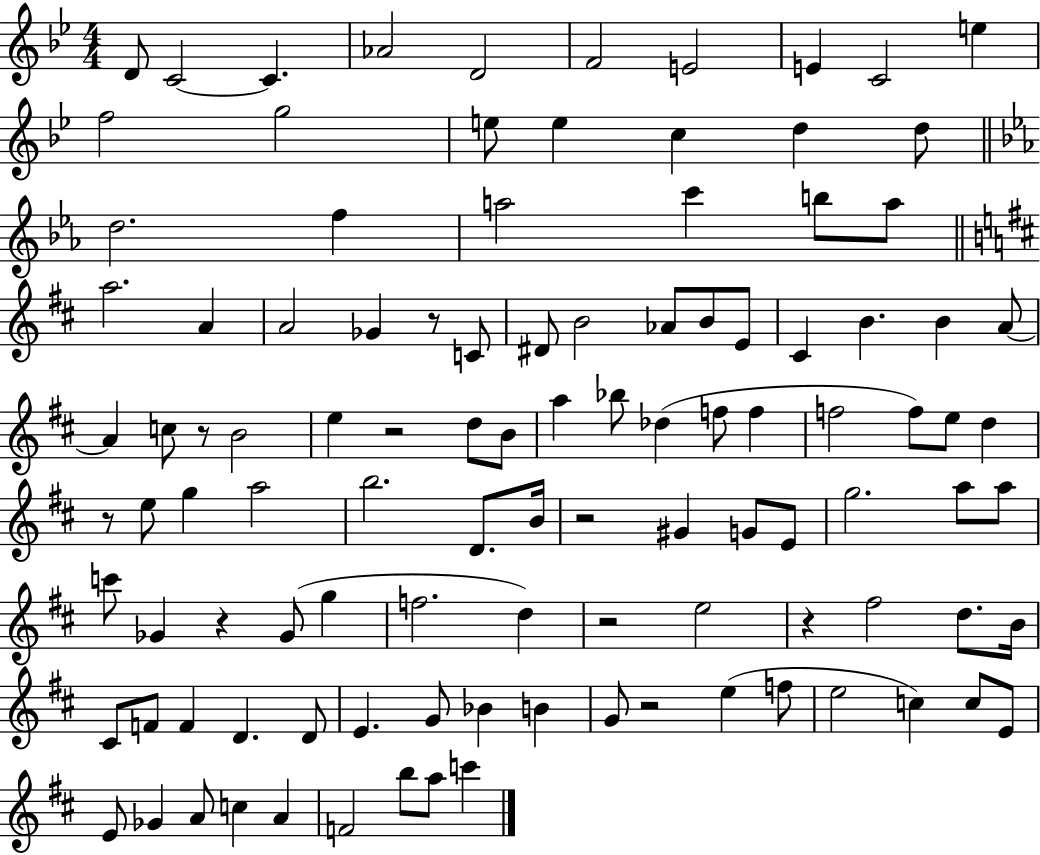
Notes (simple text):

D4/e C4/h C4/q. Ab4/h D4/h F4/h E4/h E4/q C4/h E5/q F5/h G5/h E5/e E5/q C5/q D5/q D5/e D5/h. F5/q A5/h C6/q B5/e A5/e A5/h. A4/q A4/h Gb4/q R/e C4/e D#4/e B4/h Ab4/e B4/e E4/e C#4/q B4/q. B4/q A4/e A4/q C5/e R/e B4/h E5/q R/h D5/e B4/e A5/q Bb5/e Db5/q F5/e F5/q F5/h F5/e E5/e D5/q R/e E5/e G5/q A5/h B5/h. D4/e. B4/s R/h G#4/q G4/e E4/e G5/h. A5/e A5/e C6/e Gb4/q R/q Gb4/e G5/q F5/h. D5/q R/h E5/h R/q F#5/h D5/e. B4/s C#4/e F4/e F4/q D4/q. D4/e E4/q. G4/e Bb4/q B4/q G4/e R/h E5/q F5/e E5/h C5/q C5/e E4/e E4/e Gb4/q A4/e C5/q A4/q F4/h B5/e A5/e C6/q